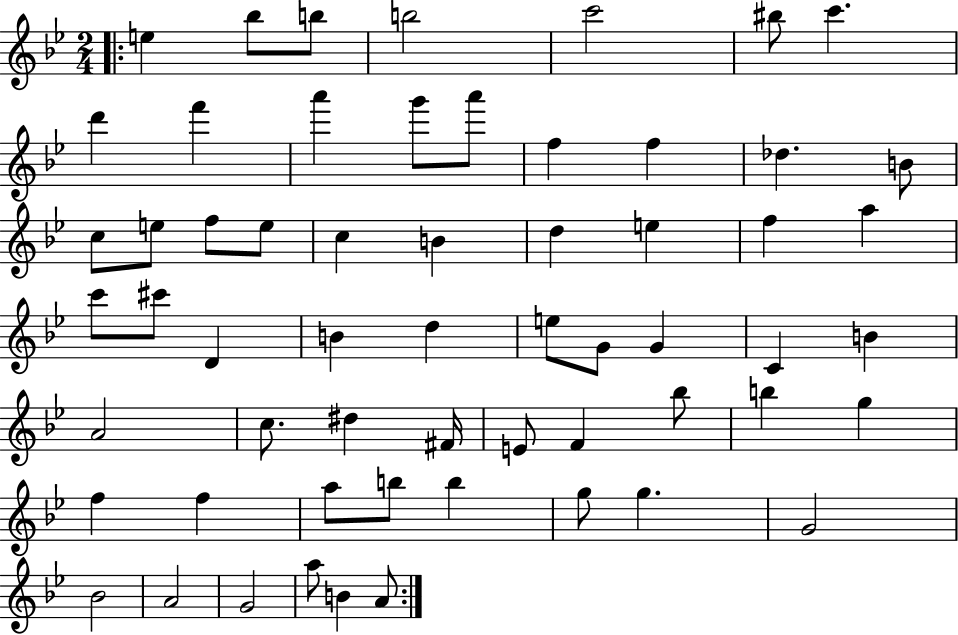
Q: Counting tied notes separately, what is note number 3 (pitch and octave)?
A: B5